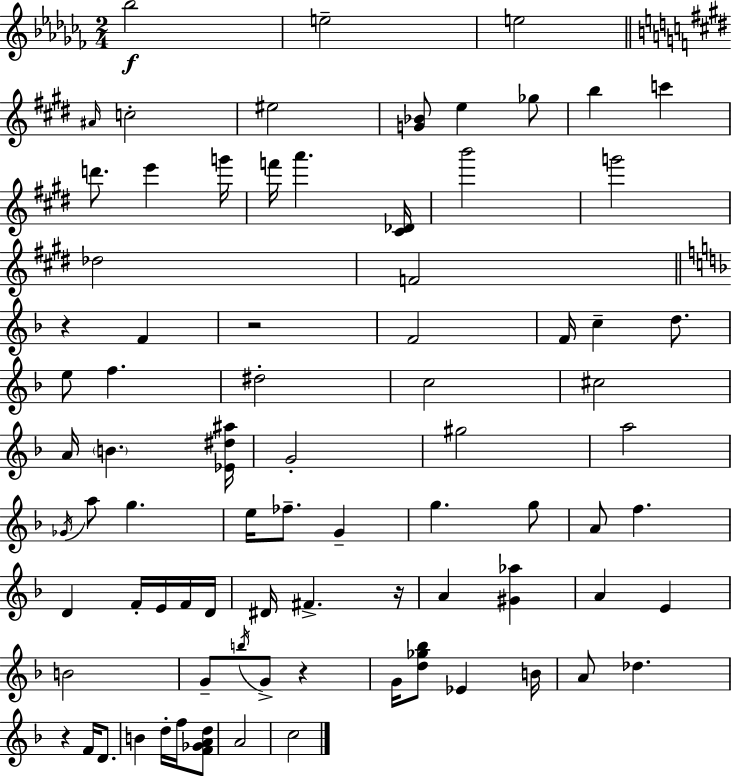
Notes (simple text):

Bb5/h E5/h E5/h {A#4/s} C5/h E#5/h [G4,Bb4]/e E5/q Gb5/e B5/q C6/q D6/e. E6/q G6/s F6/s A6/q. [C#4,Db4]/s B6/h G6/h Db5/h F4/h R/q F4/q R/h F4/h F4/s C5/q D5/e. E5/e F5/q. D#5/h C5/h C#5/h A4/s B4/q. [Eb4,D#5,A#5]/s G4/h G#5/h A5/h {Gb4/s} A5/e G5/q. E5/s Fb5/e. G4/q G5/q. G5/e A4/e F5/q. D4/q F4/s E4/s F4/s D4/s D#4/s F#4/q. R/s A4/q [G#4,Ab5]/q A4/q E4/q B4/h G4/e {B5/s} G4/e R/q G4/s [D5,Gb5,Bb5]/e Eb4/q B4/s A4/e Db5/q. R/q F4/s D4/e. B4/q D5/s F5/s [F4,Gb4,A4,D5]/e A4/h C5/h